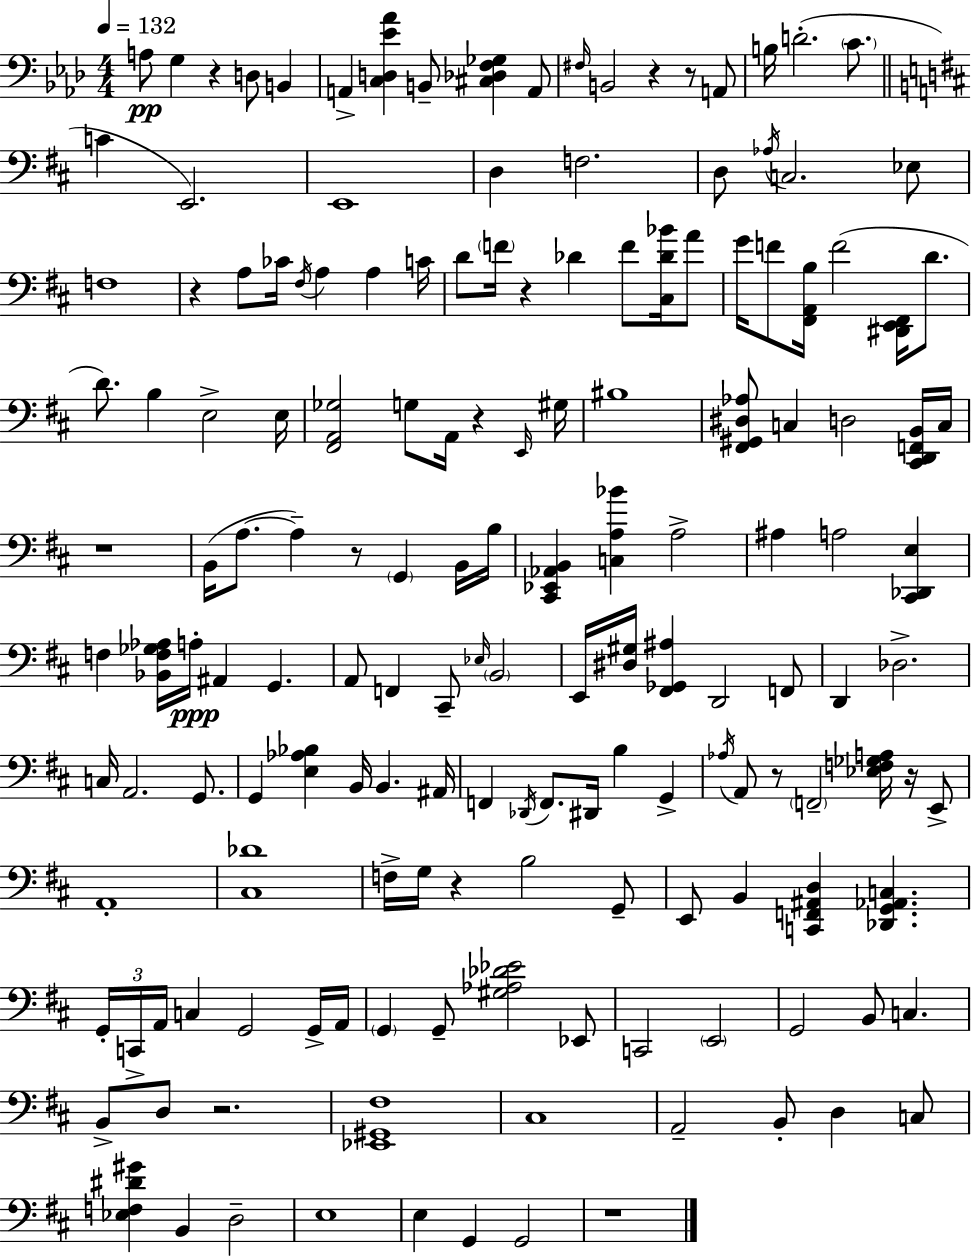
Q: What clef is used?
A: bass